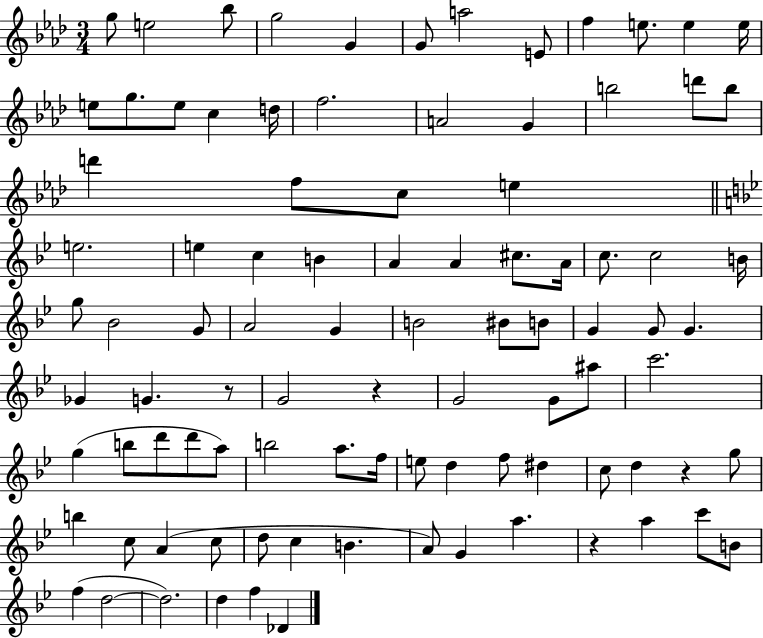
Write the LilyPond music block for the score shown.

{
  \clef treble
  \numericTimeSignature
  \time 3/4
  \key aes \major
  g''8 e''2 bes''8 | g''2 g'4 | g'8 a''2 e'8 | f''4 e''8. e''4 e''16 | \break e''8 g''8. e''8 c''4 d''16 | f''2. | a'2 g'4 | b''2 d'''8 b''8 | \break d'''4 f''8 c''8 e''4 | \bar "||" \break \key bes \major e''2. | e''4 c''4 b'4 | a'4 a'4 cis''8. a'16 | c''8. c''2 b'16 | \break g''8 bes'2 g'8 | a'2 g'4 | b'2 bis'8 b'8 | g'4 g'8 g'4. | \break ges'4 g'4. r8 | g'2 r4 | g'2 g'8 ais''8 | c'''2. | \break g''4( b''8 d'''8 d'''8 a''8) | b''2 a''8. f''16 | e''8 d''4 f''8 dis''4 | c''8 d''4 r4 g''8 | \break b''4 c''8 a'4( c''8 | d''8 c''4 b'4. | a'8) g'4 a''4. | r4 a''4 c'''8 b'8 | \break f''4( d''2~ | d''2.) | d''4 f''4 des'4 | \bar "|."
}